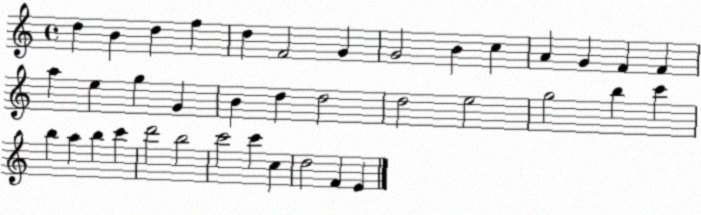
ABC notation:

X:1
T:
M:C
L:1/8
K:C
d2 B2 d2 f2 | d2 F4 G2 | G4 B2 c2 | A2 G2 F2 F2 |
a2 e2 g2 G2 | B2 d2 d4 | d4 e4 | g4 b2 c'2 |
b2 a2 b2 c'2 | d'4 b4 | c'4 c'2 c2 | d4 F2 E2 |]